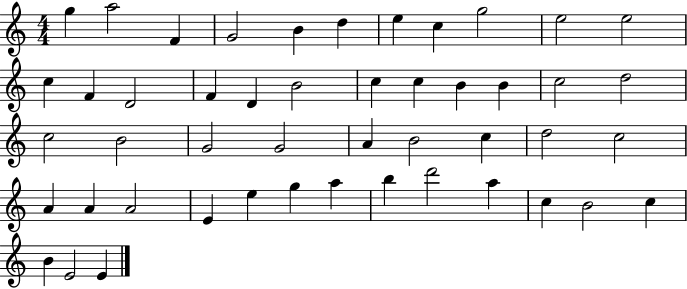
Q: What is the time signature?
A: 4/4